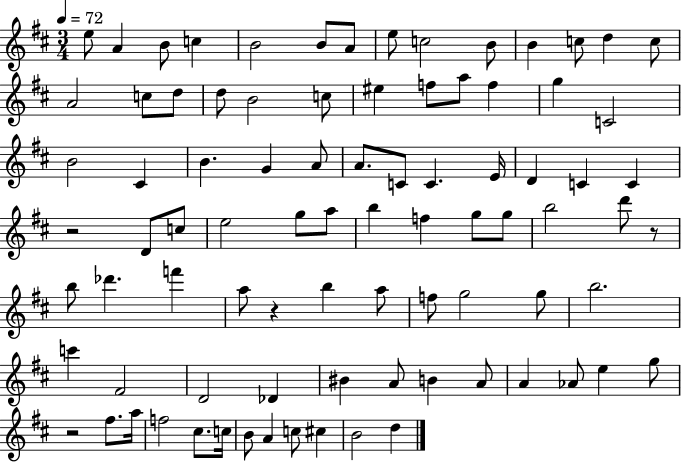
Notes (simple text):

E5/e A4/q B4/e C5/q B4/h B4/e A4/e E5/e C5/h B4/e B4/q C5/e D5/q C5/e A4/h C5/e D5/e D5/e B4/h C5/e E#5/q F5/e A5/e F5/q G5/q C4/h B4/h C#4/q B4/q. G4/q A4/e A4/e. C4/e C4/q. E4/s D4/q C4/q C4/q R/h D4/e C5/e E5/h G5/e A5/e B5/q F5/q G5/e G5/e B5/h D6/e R/e B5/e Db6/q. F6/q A5/e R/q B5/q A5/e F5/e G5/h G5/e B5/h. C6/q F#4/h D4/h Db4/q B#4/q A4/e B4/q A4/e A4/q Ab4/e E5/q G5/e R/h F#5/e. A5/s F5/h C#5/e. C5/s B4/e A4/q C5/e C#5/q B4/h D5/q